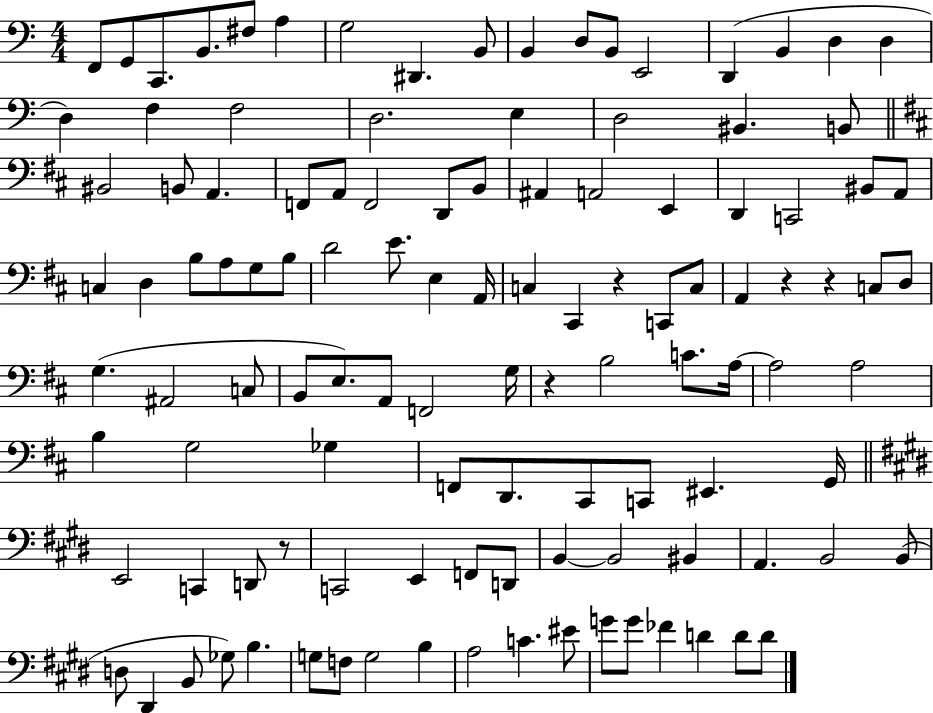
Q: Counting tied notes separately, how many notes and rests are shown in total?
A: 115